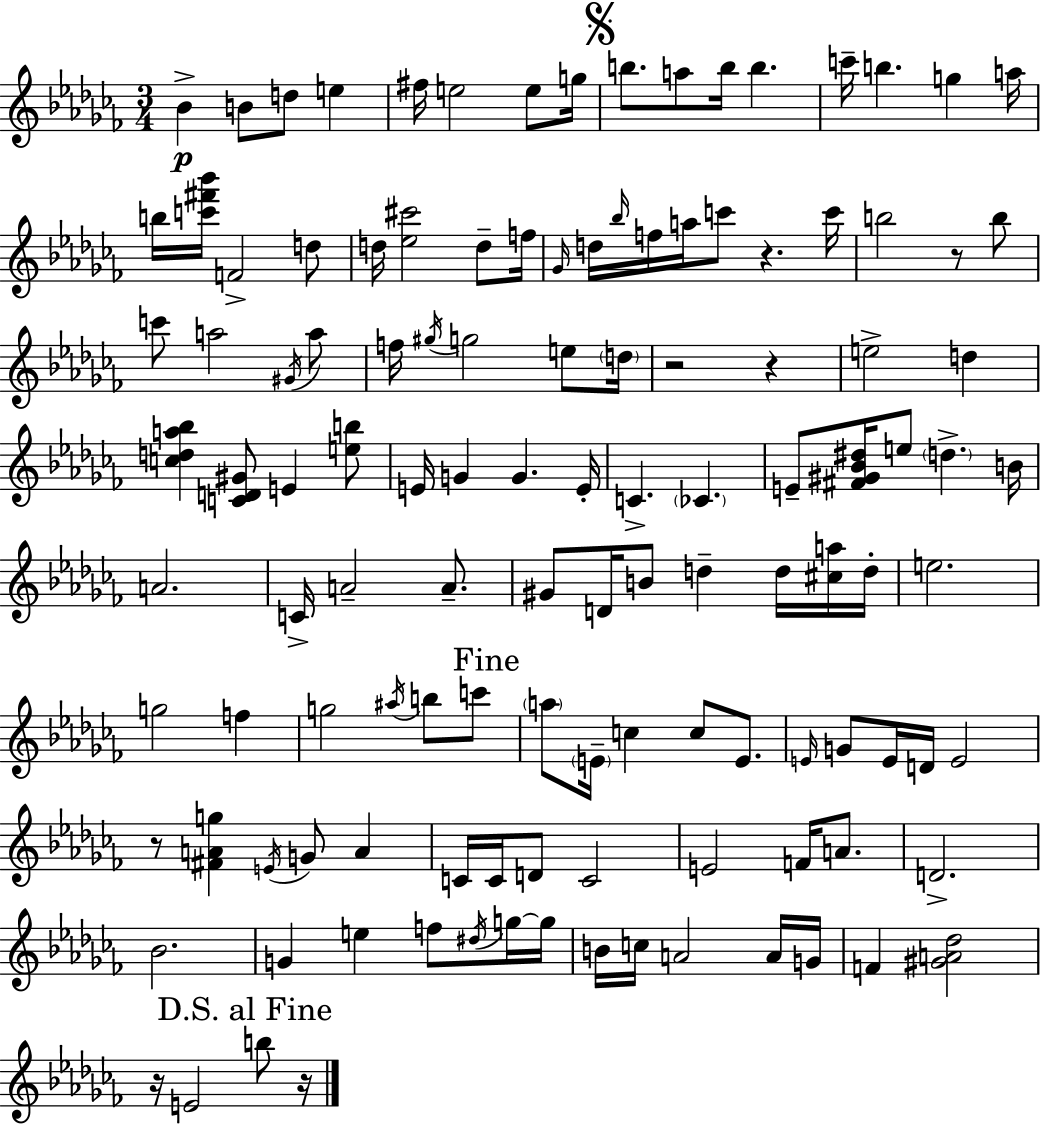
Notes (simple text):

Bb4/q B4/e D5/e E5/q F#5/s E5/h E5/e G5/s B5/e. A5/e B5/s B5/q. C6/s B5/q. G5/q A5/s B5/s [C6,F#6,Bb6]/s F4/h D5/e D5/s [Eb5,C#6]/h D5/e F5/s {Gb4/s} D5/s {Bb5/s} F5/s A5/s C6/e R/q. C6/s B5/h R/e B5/e C6/e A5/h {G#4/s} A5/e F5/s {G#5/s} G5/h E5/e D5/s R/h R/q E5/h D5/q [C5,D5,A5,Bb5]/q [C4,D4,G#4]/e E4/q [E5,B5]/e E4/s G4/q G4/q. E4/s C4/q. Cb4/q. E4/e [F#4,G#4,Bb4,D#5]/s E5/e D5/q. B4/s A4/h. C4/s A4/h A4/e. G#4/e D4/s B4/e D5/q D5/s [C#5,A5]/s D5/s E5/h. G5/h F5/q G5/h {A#5/s} B5/e C6/e A5/e E4/s C5/q C5/e E4/e. {E4/s} G4/e E4/s D4/s E4/h R/e [F#4,A4,G5]/q {E4/s} G4/e A4/q C4/s C4/s D4/e C4/h E4/h F4/s A4/e. D4/h. Bb4/h. G4/q E5/q F5/e {D#5/s} G5/s G5/s B4/s C5/s A4/h A4/s G4/s F4/q [G#4,A4,Db5]/h R/s E4/h B5/e R/s